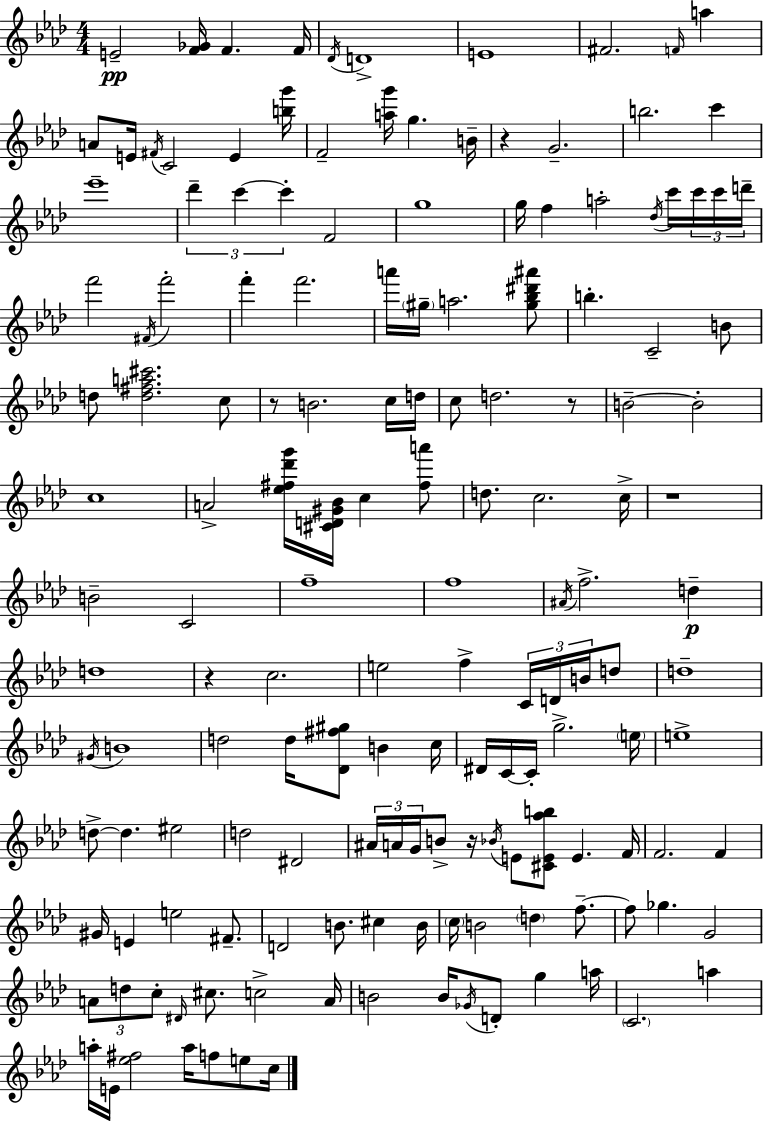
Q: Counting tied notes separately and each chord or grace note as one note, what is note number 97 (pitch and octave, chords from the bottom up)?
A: E5